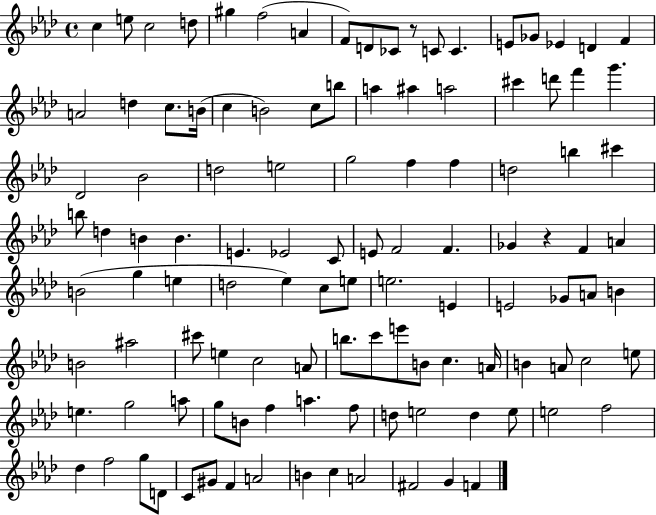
{
  \clef treble
  \time 4/4
  \defaultTimeSignature
  \key aes \major
  c''4 e''8 c''2 d''8 | gis''4 f''2( a'4 | f'8) d'8 ces'8 r8 c'8 c'4. | e'8 ges'8 ees'4 d'4 f'4 | \break a'2 d''4 c''8. b'16( | c''4 b'2) c''8 b''8 | a''4 ais''4 a''2 | cis'''4 d'''8 f'''4 g'''4. | \break des'2 bes'2 | d''2 e''2 | g''2 f''4 f''4 | d''2 b''4 cis'''4 | \break b''8 d''4 b'4 b'4. | e'4. ees'2 c'8 | e'8 f'2 f'4. | ges'4 r4 f'4 a'4 | \break b'2( g''4 e''4 | d''2 ees''4) c''8 e''8 | e''2. e'4 | e'2 ges'8 a'8 b'4 | \break b'2 ais''2 | cis'''8 e''4 c''2 a'8 | b''8. c'''8 e'''8 b'8 c''4. a'16 | b'4 a'8 c''2 e''8 | \break e''4. g''2 a''8 | g''8 b'8 f''4 a''4. f''8 | d''8 e''2 d''4 e''8 | e''2 f''2 | \break des''4 f''2 g''8 d'8 | c'8 gis'8 f'4 a'2 | b'4 c''4 a'2 | fis'2 g'4 f'4 | \break \bar "|."
}